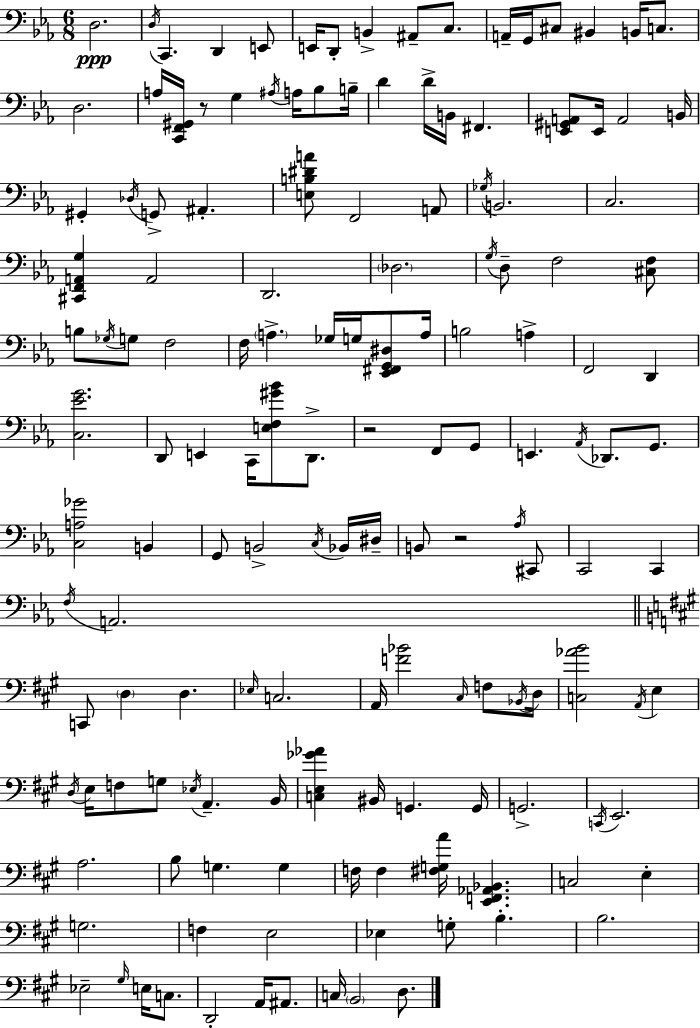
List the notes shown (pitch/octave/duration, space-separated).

D3/h. {D3/s} C2/q. D2/q E2/e E2/s D2/e B2/q A#2/e C3/e. A2/s G2/s C#3/e B#2/q B2/s C3/e. D3/h. A3/s [C2,F2,G#2]/s R/e G3/q {A#3/s} A3/s Bb3/e B3/s D4/q D4/s B2/s F#2/q. [E2,G#2,A2]/e E2/s A2/h B2/s G#2/q {Db3/s} G2/e A#2/q. [E3,B3,D#4,A4]/e F2/h A2/e {Gb3/s} B2/h. C3/h. [C#2,F2,A2,G3]/q A2/h D2/h. Db3/h. {G3/s} D3/e F3/h [C#3,F3]/e B3/e {Gb3/s} G3/e F3/h F3/s A3/q. Gb3/s G3/s [Eb2,F#2,G2,D#3]/e A3/s B3/h A3/q F2/h D2/q [C3,Eb4,G4]/h. D2/e E2/q C2/s [E3,F3,G#4,Bb4]/e D2/e. R/h F2/e G2/e E2/q. {Ab2/s} Db2/e. G2/e. [C3,A3,Gb4]/h B2/q G2/e B2/h {C3/s} Bb2/s D#3/s B2/e R/h {Ab3/s} C#2/e C2/h C2/q {F3/s} A2/h. C2/e D3/q D3/q. {Eb3/s} C3/h. A2/s [F4,Bb4]/h {C#3/s} F3/e {Bb2/s} D3/s [C3,Ab4,B4]/h {A2/s} E3/q {D3/s} E3/s F3/e G3/e {Eb3/s} A2/q. B2/s [C3,E3,Gb4,Ab4]/q B#2/s G2/q. G2/s G2/h. {C2/s} E2/h. A3/h. B3/e G3/q. G3/q F3/s F3/q [F#3,G3,A4]/s [E2,F2,Ab2,Bb2]/q. C3/h E3/q G3/h. F3/q E3/h Eb3/q G3/e B3/q. B3/h. Eb3/h {G#3/s} E3/s C3/e. D2/h A2/s A#2/e. C3/s B2/h D3/e.